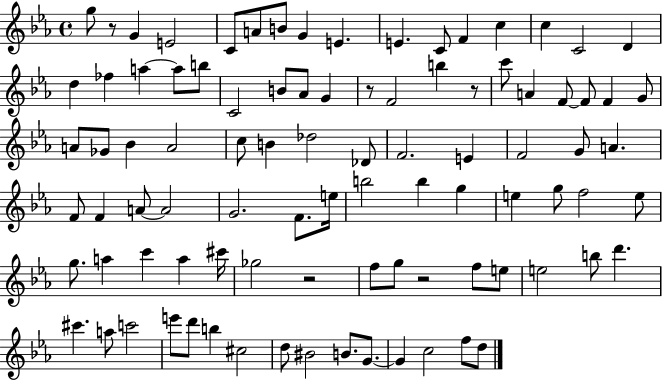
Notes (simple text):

G5/e R/e G4/q E4/h C4/e A4/e B4/e G4/q E4/q. E4/q. C4/e F4/q C5/q C5/q C4/h D4/q D5/q Fb5/q A5/q A5/e B5/e C4/h B4/e Ab4/e G4/q R/e F4/h B5/q R/e C6/e A4/q F4/e F4/e F4/q G4/e A4/e Gb4/e Bb4/q A4/h C5/e B4/q Db5/h Db4/e F4/h. E4/q F4/h G4/e A4/q. F4/e F4/q A4/e A4/h G4/h. F4/e. E5/s B5/h B5/q G5/q E5/q G5/e F5/h E5/e G5/e. A5/q C6/q A5/q C#6/s Gb5/h R/h F5/e G5/e R/h F5/e E5/e E5/h B5/e D6/q. C#6/q. A5/e C6/h E6/e D6/e B5/q C#5/h D5/e B#4/h B4/e. G4/e. G4/q C5/h F5/e D5/e